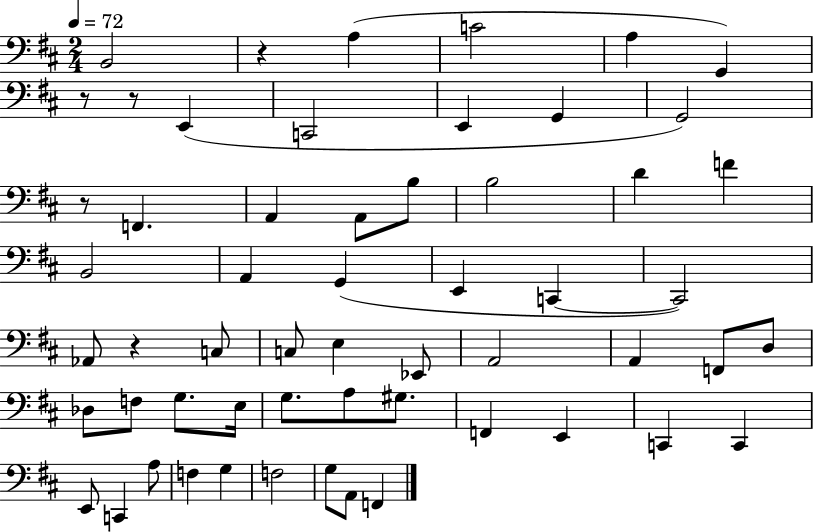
{
  \clef bass
  \numericTimeSignature
  \time 2/4
  \key d \major
  \tempo 4 = 72
  b,2 | r4 a4( | c'2 | a4 g,4) | \break r8 r8 e,4( | c,2 | e,4 g,4 | g,2) | \break r8 f,4. | a,4 a,8 b8 | b2 | d'4 f'4 | \break b,2 | a,4 g,4( | e,4 c,4~ | c,2) | \break aes,8 r4 c8 | c8 e4 ees,8 | a,2 | a,4 f,8 d8 | \break des8 f8 g8. e16 | g8. a8 gis8. | f,4 e,4 | c,4 c,4 | \break e,8 c,4 a8 | f4 g4 | f2 | g8 a,8 f,4 | \break \bar "|."
}